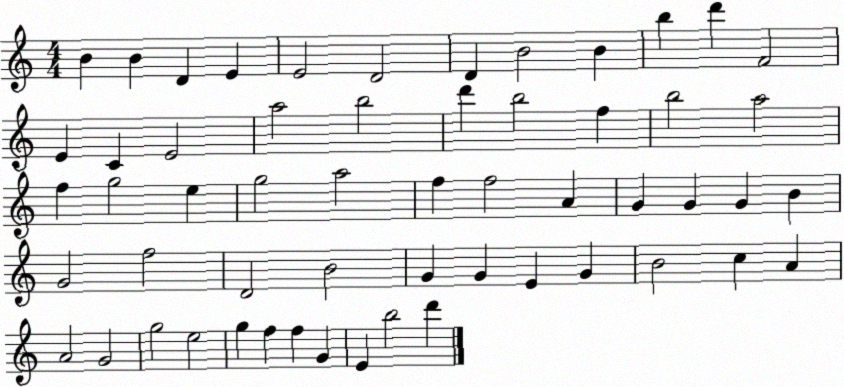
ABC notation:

X:1
T:
M:4/4
L:1/8
K:C
B2 B2 D2 E2 | E4 D4 | D2 B4 B2 | b2 d'2 F4 |
E2 C2 E4 | a4 b4 | d'2 b4 f2 | b4 a4 |
f2 g4 e2 | g4 a4 | f2 f4 A2 | G2 G2 G2 B2 |
G4 f4 | D4 B4 | G2 G2 E2 G2 | B4 c2 A2 |
A4 G4 | g4 e4 | g2 f2 f2 G2 | E2 b4 d'2 |]